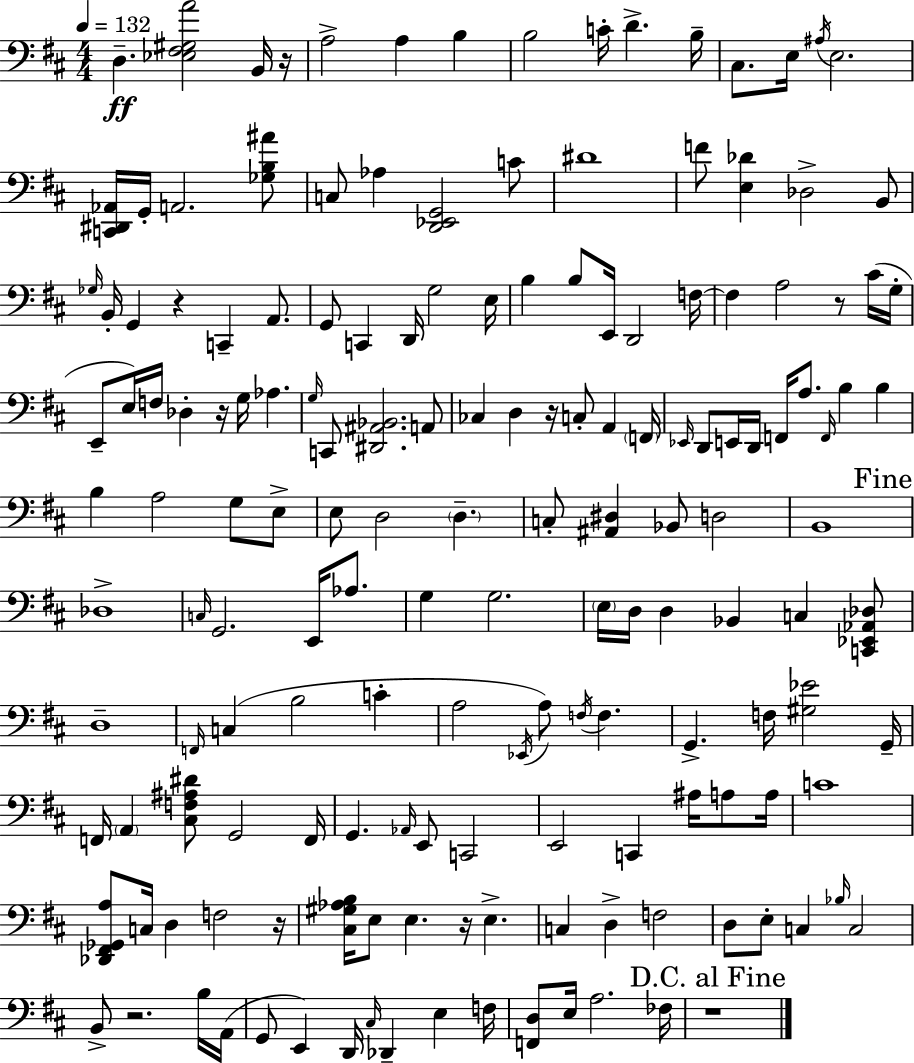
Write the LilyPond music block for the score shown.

{
  \clef bass
  \numericTimeSignature
  \time 4/4
  \key d \major
  \tempo 4 = 132
  d4.--\ff <ees fis gis a'>2 b,16 r16 | a2-> a4 b4 | b2 c'16-. d'4.-> b16-- | cis8. e16 \acciaccatura { ais16 } e2. | \break <c, dis, aes,>16 g,16-. a,2. <ges b ais'>8 | c8 aes4 <d, ees, g,>2 c'8 | dis'1 | f'8 <e des'>4 des2-> b,8 | \break \grace { ges16 } b,16-. g,4 r4 c,4-- a,8. | g,8 c,4 d,16 g2 e16 | b4 b8 e,16 d,2 f16~ | f4 a2 r8 cis'16( g16-. | \break e,8-- e16) f16 des4-. r16 g16 aes4. | \grace { g16 } c,8 <dis, ais, bes,>2. a,8 | ces4 d4 r16 c8-. a,4 \parenthesize f,16 | \grace { ees,16 } d,8 e,16 d,16 f,16 a8. \grace { f,16 } b4 b4 | \break b4 a2 g8 e8-> | e8 d2 \parenthesize d4.-- | c8-. <ais, dis>4 bes,8 d2 | b,1 | \break \once \override Score.RehearsalMark.break-visibility = #begin-of-line-invisible \once \override Score.RehearsalMark.self-alignment-X = #RIGHT \mark "Fine" des1-> | \grace { c16 } g,2. e,16 aes8. | g4 g2. | \parenthesize e16 d16 d4 bes,4 c4 <c, ees, aes, des>8 | \break d1-- | \grace { f,16 }( c4 b2 c'4-. | a2 \acciaccatura { ees,16 }) a8 \acciaccatura { f16 } f4. | g,4.-> f16 <gis ees'>2 g,16-- | \break f,16 \parenthesize a,4 <cis f ais dis'>8 g,2 f,16 | g,4. \grace { aes,16 } e,8 c,2 | e,2 c,4 ais16 a8 a16 | c'1 | \break <des, fis, ges, a>8 c16 d4 f2 r16 | <cis gis aes b>16 e8 e4. r16 e4.-> | c4 d4-> f2 | d8 e8-. c4 \grace { bes16 } c2 | \break b,8-> r2. b16 a,16( | g,8 e,4) d,16 \grace { cis16 } des,4-- e4 f16 | <f, d>8 e16 a2. fes16 | r1 | \break \once \override Score.RehearsalMark.break-visibility = #begin-of-line-invisible \once \override Score.RehearsalMark.self-alignment-X = #RIGHT \mark "D.C. al Fine" \bar "|."
}